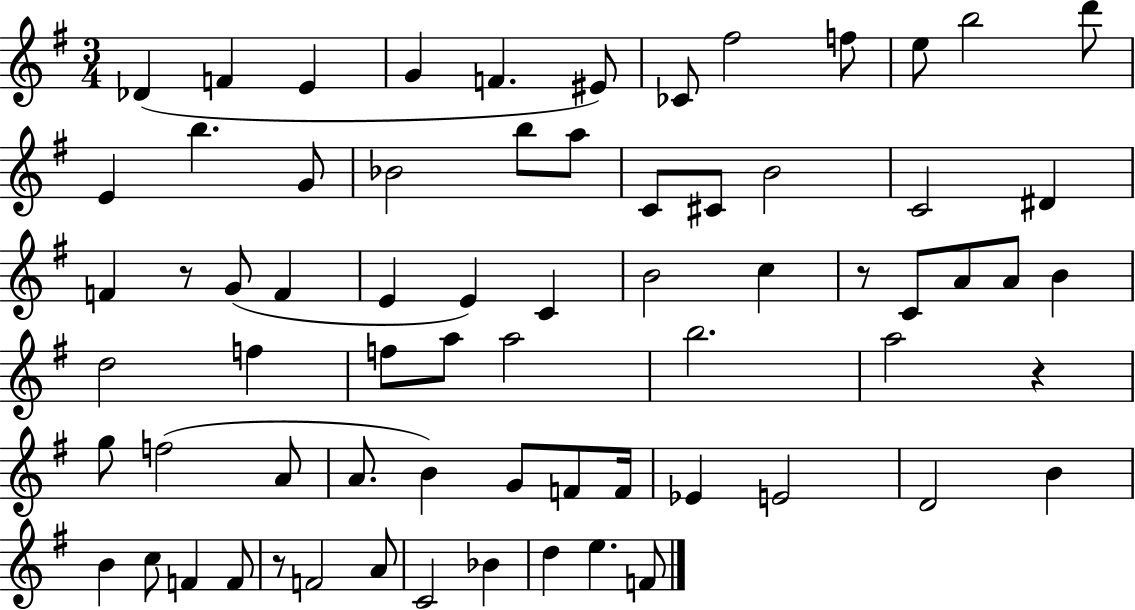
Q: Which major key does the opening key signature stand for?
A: G major